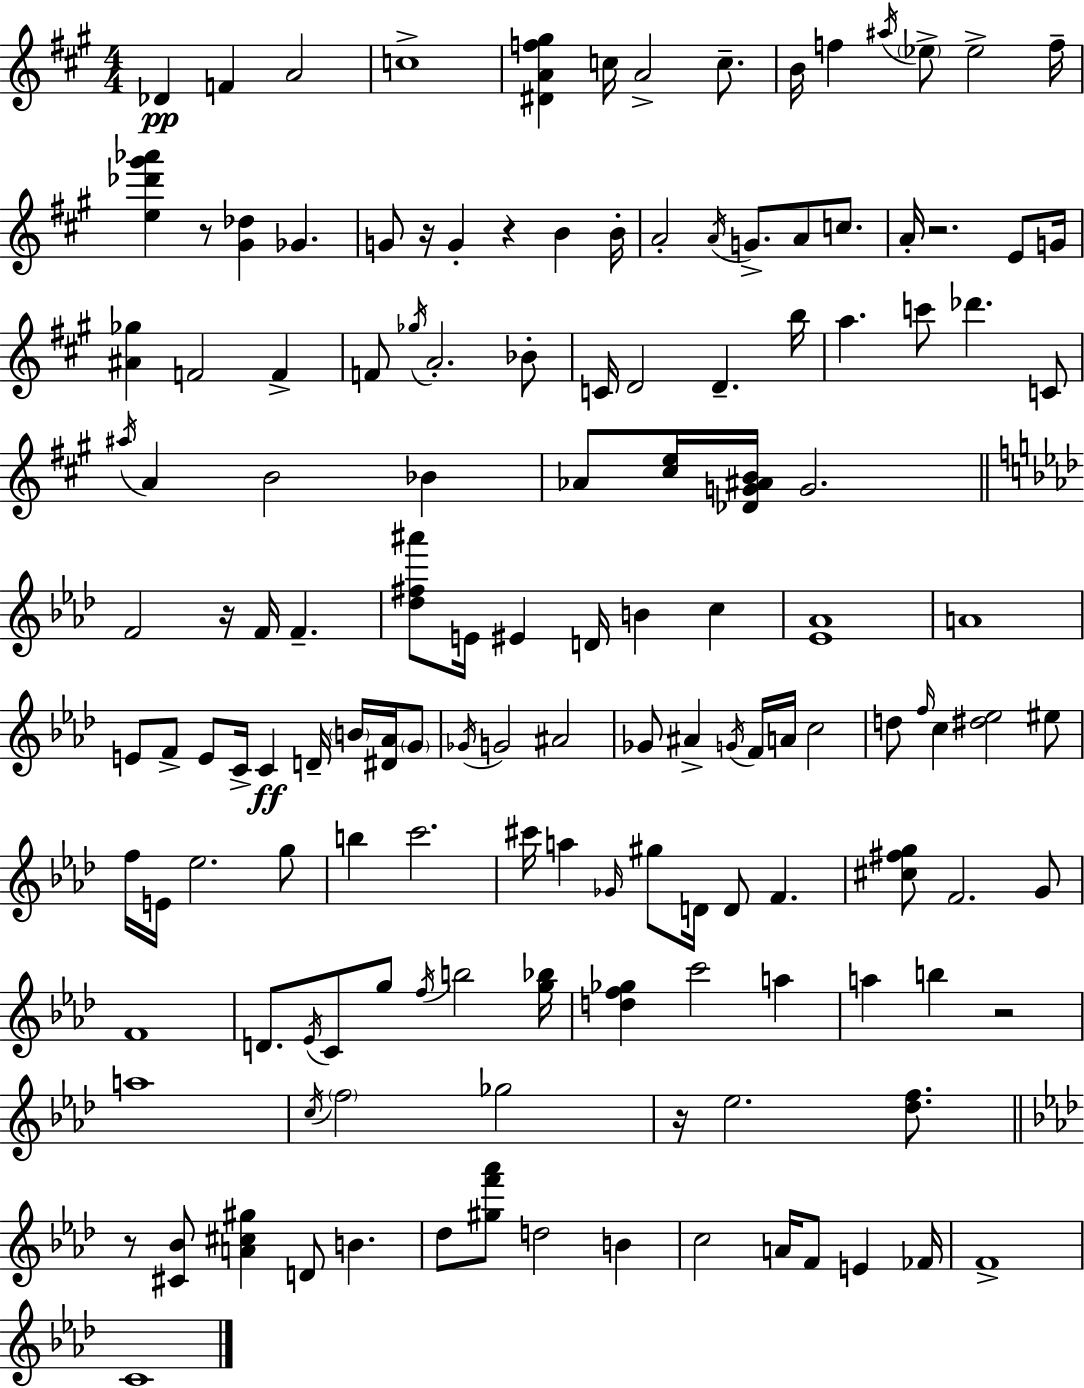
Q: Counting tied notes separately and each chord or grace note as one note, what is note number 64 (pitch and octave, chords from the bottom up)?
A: E4